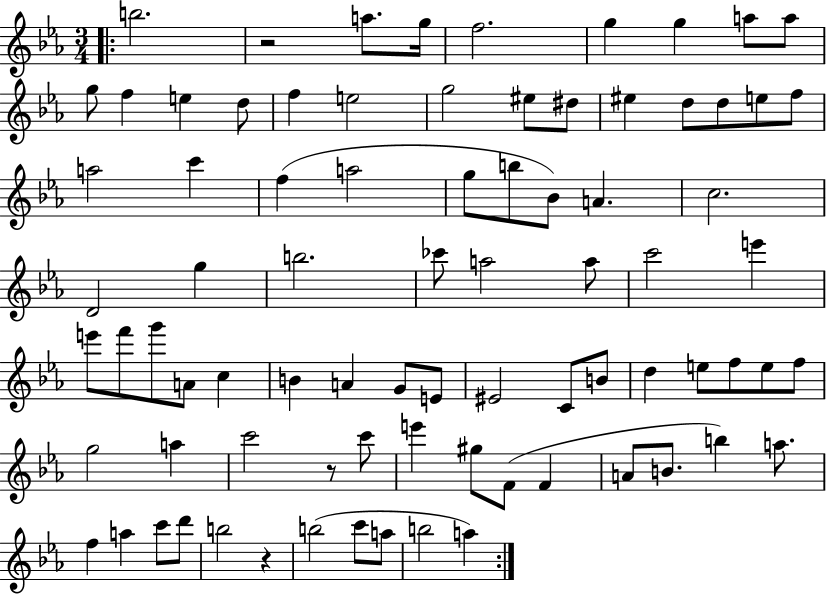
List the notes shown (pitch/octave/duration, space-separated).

B5/h. R/h A5/e. G5/s F5/h. G5/q G5/q A5/e A5/e G5/e F5/q E5/q D5/e F5/q E5/h G5/h E#5/e D#5/e E#5/q D5/e D5/e E5/e F5/e A5/h C6/q F5/q A5/h G5/e B5/e Bb4/e A4/q. C5/h. D4/h G5/q B5/h. Cb6/e A5/h A5/e C6/h E6/q E6/e F6/e G6/e A4/e C5/q B4/q A4/q G4/e E4/e E#4/h C4/e B4/e D5/q E5/e F5/e E5/e F5/e G5/h A5/q C6/h R/e C6/e E6/q G#5/e F4/e F4/q A4/e B4/e. B5/q A5/e. F5/q A5/q C6/e D6/e B5/h R/q B5/h C6/e A5/e B5/h A5/q